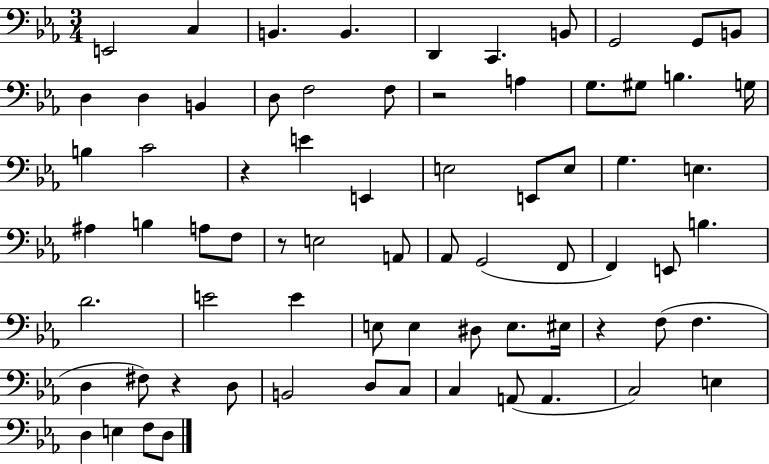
X:1
T:
M:3/4
L:1/8
K:Eb clef=bass
=E,,4 C,2 | =B,,3 =B,,3 | D,,2 C,,3 =B,, | G,,4 G,, =B,, |
D,2 D,2 =B,,2 | D, F,4 F, | z4 =A,2 | G,3/2 ^G, =B,3 =G,/2 |
=B,2 C4 | z2 =E2 =E,,2 | =E,4 =E,, =E, | G,3 =E,3 |
^A,2 =B,2 =A, F, | z =E,4 =A,, | A,, (G,,4 F,, | F,,2) =E,, =B,3 |
D6 | =E4 =E2 | =E, =E,2 ^D, =E,3/2 ^E,/2 | z2 (F, F,3 |
D,2 ^F,) z2 D, | =B,,4 D, C, | C,2 (=A,, =A,,3 | C,4) =E,2 |
D,2 =E,2 F, D, |]